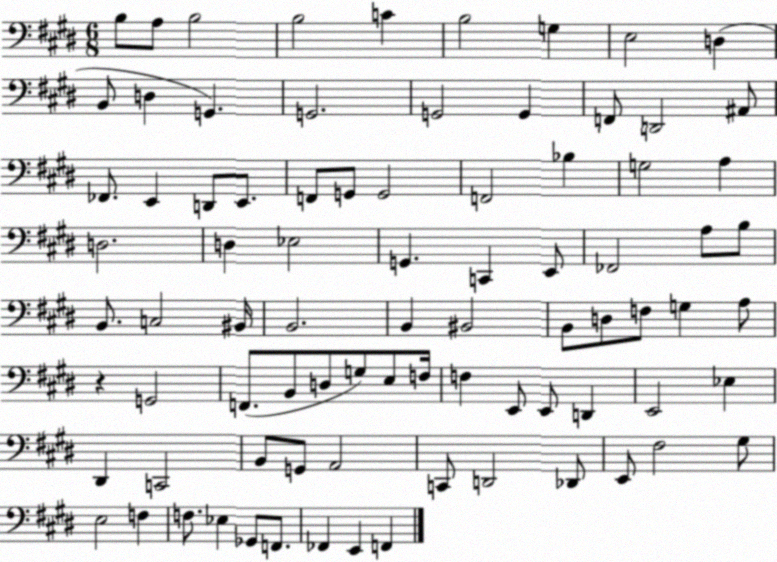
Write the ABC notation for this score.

X:1
T:
M:6/8
L:1/8
K:E clef=bass
B, A, B,4 | B,4 =C2 | B,4 =G,2 | E,4 (=D,2 |
B,, =D,2 =G,,3) | =G,,6 | =G,,4 =G,,2 | =F,, =D,,4 ^A,, |
_F,,3/2 E,,2 =D,, E,,3/2 | =F,, =G,, =G,,4 | =F,,4 _B,2 | =G,4 A,2 |
=D,6 | =D,2 _E,4 | =G,,3 =C,,2 E,, | _F,,4 A, B, |
B,,3/2 =C,4 ^B,,/2 | B,,6 | B,,2 ^B,,4 | B,, =D, =F, =G,2 A, |
z2 =G,,4 | (=F,,3/2 B,, =D, =G,) E, =F,/2 | =F,2 E,, E,, =D,,2 | E,,4 _E,2 |
D,,2 =C,,4 | B,, =G,, A,,4 | =C,, =D,,4 _D,, | E,, F,4 G, |
E,4 =F,2 | =F,3/2 _E,2 _G,, =F,,3/2 | _F,,2 E,,2 =F,,2 |]